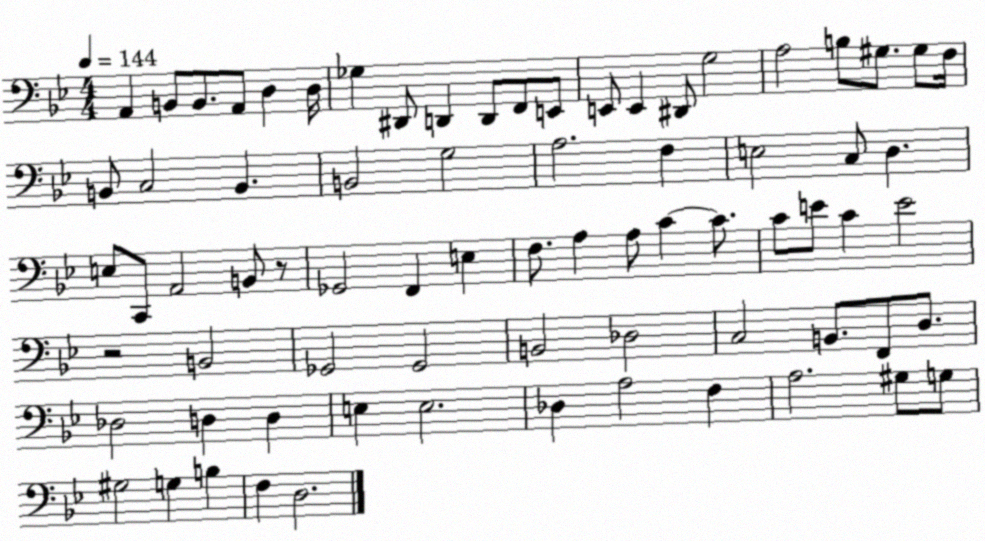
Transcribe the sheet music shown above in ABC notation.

X:1
T:
M:4/4
L:1/8
Q:1/4=144
K:Bb clef=bass
A,,2 =B,, =B,,3/2 A,, D,2 D,/2 | _G,2 ^D,, =D,,2 =D,, F,, =E,, | =E,, =E,,2 ^D,, G,4 | A,4 =B, ^G,3/2 ^G, F,/2 |
=B,, C,4 =B,,3 | =B,,4 G,4 | A,6 F,2 | =E,4 C, D,3 |
=E, C,, A,,4 =B,, z | _G,,4 F,,2 =E,2 | F,3/2 A,2 A, C2- C3/2 | C =E C2 =E4 |
z4 =B,,4 | _G,,4 _G,,4 | =B,,4 _D,4 | C,4 =B,,3/2 F,, D,3/2 |
_D,4 =D,2 =D,2 | =E,2 =E,6 | _D,2 A,4 F,2 | A,6 ^G, =G, |
^G,4 =G,2 =B,2 | F,2 D,6 |]